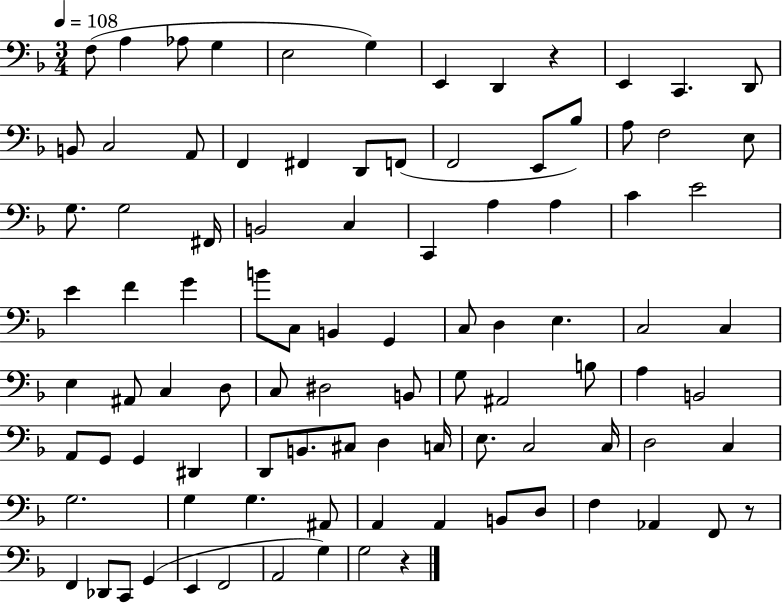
F3/e A3/q Ab3/e G3/q E3/h G3/q E2/q D2/q R/q E2/q C2/q. D2/e B2/e C3/h A2/e F2/q F#2/q D2/e F2/e F2/h E2/e Bb3/e A3/e F3/h E3/e G3/e. G3/h F#2/s B2/h C3/q C2/q A3/q A3/q C4/q E4/h E4/q F4/q G4/q B4/e C3/e B2/q G2/q C3/e D3/q E3/q. C3/h C3/q E3/q A#2/e C3/q D3/e C3/e D#3/h B2/e G3/e A#2/h B3/e A3/q B2/h A2/e G2/e G2/q D#2/q D2/e B2/e. C#3/e D3/q C3/s E3/e. C3/h C3/s D3/h C3/q G3/h. G3/q G3/q. A#2/e A2/q A2/q B2/e D3/e F3/q Ab2/q F2/e R/e F2/q Db2/e C2/e G2/q E2/q F2/h A2/h G3/q G3/h R/q